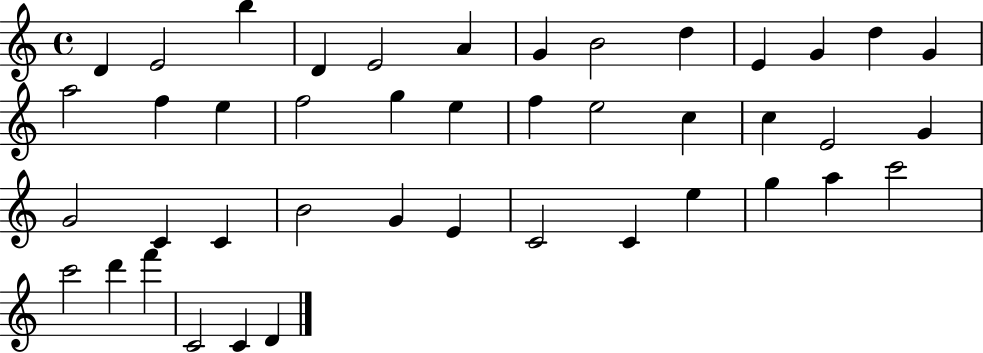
D4/q E4/h B5/q D4/q E4/h A4/q G4/q B4/h D5/q E4/q G4/q D5/q G4/q A5/h F5/q E5/q F5/h G5/q E5/q F5/q E5/h C5/q C5/q E4/h G4/q G4/h C4/q C4/q B4/h G4/q E4/q C4/h C4/q E5/q G5/q A5/q C6/h C6/h D6/q F6/q C4/h C4/q D4/q